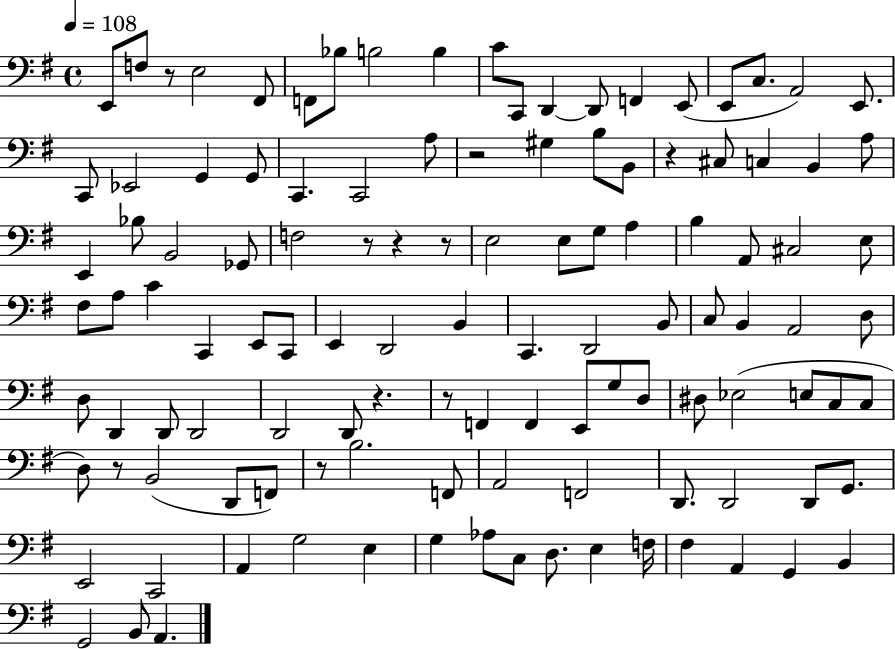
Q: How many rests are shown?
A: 10